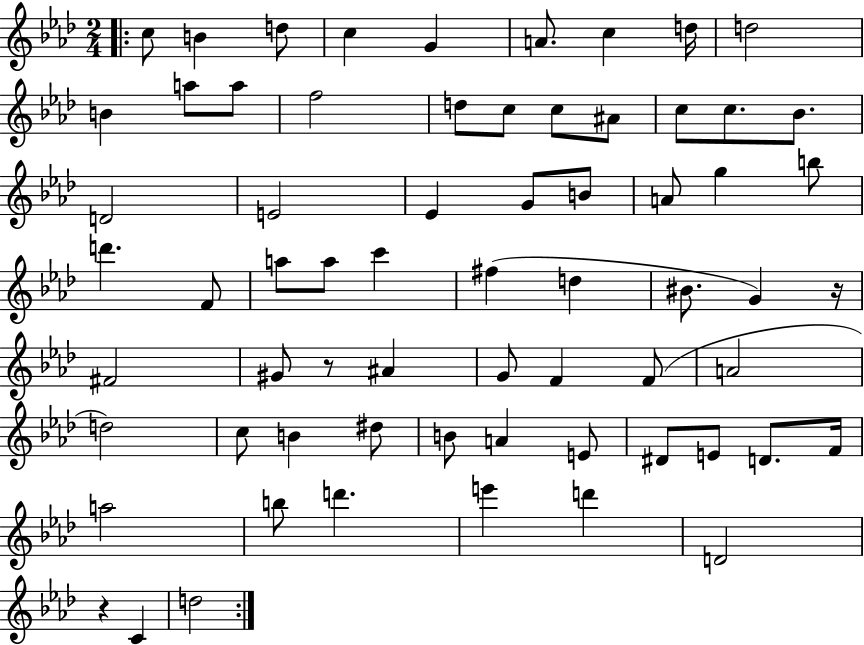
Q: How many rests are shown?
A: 3